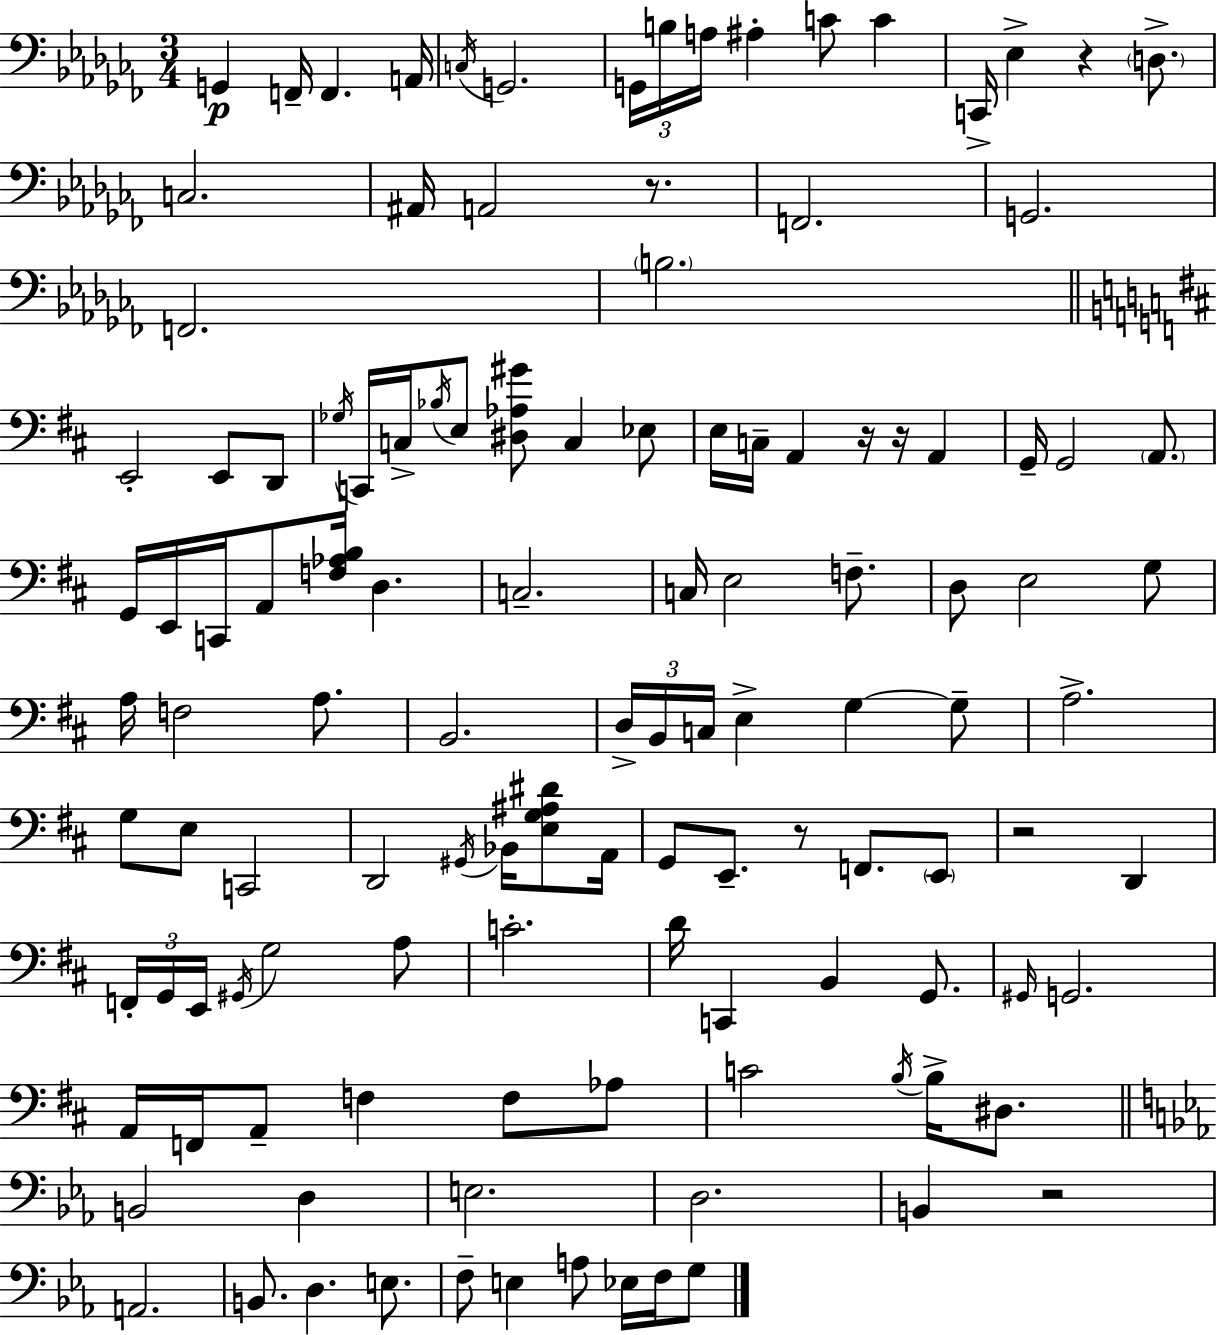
X:1
T:
M:3/4
L:1/8
K:Abm clef=bass
!p!=G,,2 !tenuto!=F,,/2 =F,,3 =A,,/2 | {/=C,/2} =G,,6 | (3=G,,/2 =B,/2 =A,/2 .^A,2 =C =C2 | !accent!=C,,/2 !accent!E,2 z2 !accent!=D,3/2 |
=C,6 | ^A,,/2 =A,,4 z3/2 | =F,,6 | =G,,6 |
=F,,6 | =B,6 ||
K:D clef=bass
.E,,4 E,, D,, | {/_G,/2} =C,,/2 !accent!=C,/2 {/_B,/2} E, [^D,_A,^G] =C,2 _E, | E,/2 !tenuto!=C,/2 A,,2 z/2 z/2 A,,2 | !tenuto!G,,/2 G,,4 A,,3/2 |
G,,/2 E,,/2 =C,,/2 A,, [=F,_A,B,]/2 D,3 | !tenuto!=C,6 | =C,/2 E,4 !tenuto!=F,3/2 | D, E,4 G, |
A,/2 =F,4 A,3/2 | B,,6 | (3!accent!D,/2 B,,/2 =C,/2 !accent!E,2 G,2- !tenuto!G, | !accent!A,6 |
G, E, =C,,4 | D,,4 {/^G,,/2} _B,,/2 [E,=G,^A,^D] =A,,/2 | G,, !tenuto!E,,3/2 z =F,,3/2 E,, | z4 D,,2 |
(3.=F,,/2 G,,/2 E,,/2 {/^G,,/2} =G,4 A, | .=C6 | D/2 =C,,2 B,,2 G,,3/2 | {^G,,/2} =G,,6 |
A,,/2 =F,,/2 !tenuto!A,, =F,2 =F, _A, | =C4 {/B,/2} !accent!B,/2 ^D,3/2 ||
K:Cm clef=bass
=B,,4 D,2 | =E,6 | D,6 | =B,,2 z4 |
=A,,6 | =B,,3/2 D,3 =E,3/2 | !tenuto!F, =E,2 =A, _E,/2 F,/2 G, |]